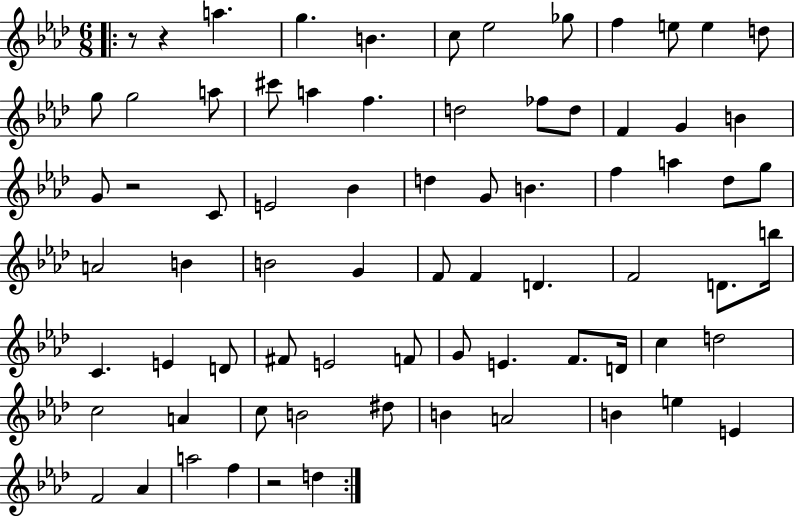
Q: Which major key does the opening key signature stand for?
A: Ab major